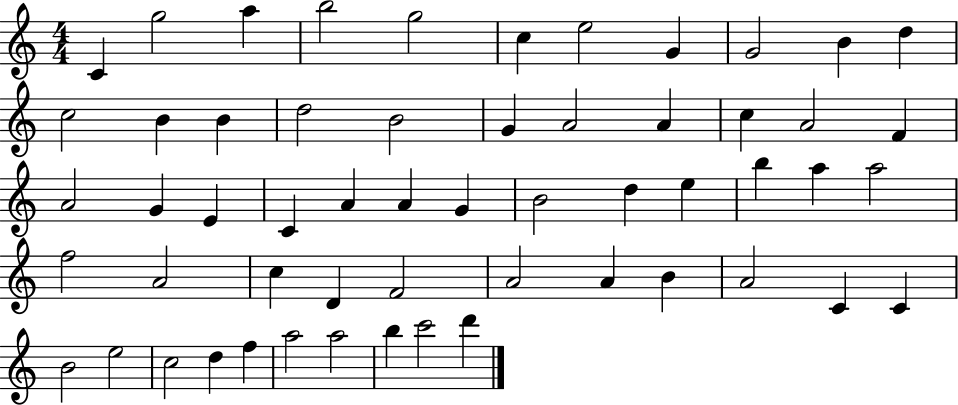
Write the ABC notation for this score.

X:1
T:
M:4/4
L:1/8
K:C
C2 g4 a2 | b4 g4 | c2 e4 G2 | G4 B2 d2 |
c4 B2 B2 | d4 B4 | G2 A4 A2 | c2 A4 F2 |
A4 G2 E2 | C2 A2 A2 G2 | B4 d2 e2 | b2 a2 a4 |
f4 A4 | c2 D2 F4 | A4 A2 B2 | A4 C2 C2 |
B4 e4 | c4 d2 f2 | a4 a4 | b2 c'4 d'2 |]